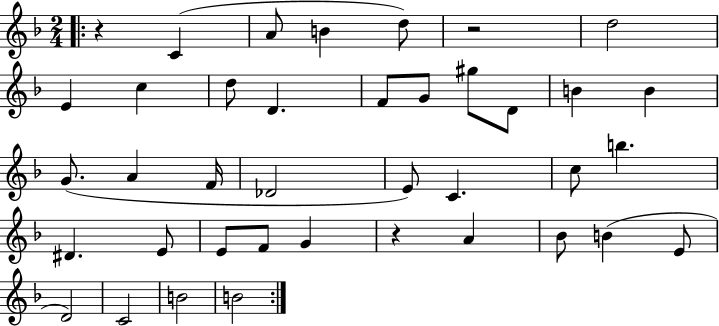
{
  \clef treble
  \numericTimeSignature
  \time 2/4
  \key f \major
  \repeat volta 2 { \bar ".|:" r4 c'4( | a'8 b'4 d''8) | r2 | d''2 | \break e'4 c''4 | d''8 d'4. | f'8 g'8 gis''8 d'8 | b'4 b'4 | \break g'8.( a'4 f'16 | des'2 | e'8) c'4. | c''8 b''4. | \break dis'4. e'8 | e'8 f'8 g'4 | r4 a'4 | bes'8 b'4( e'8 | \break d'2) | c'2 | b'2 | b'2 | \break }
}